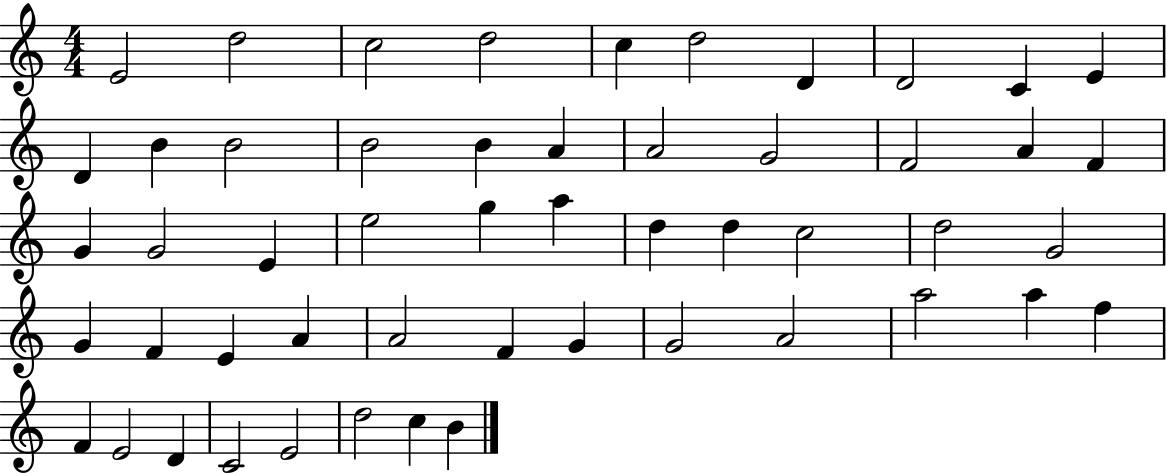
{
  \clef treble
  \numericTimeSignature
  \time 4/4
  \key c \major
  e'2 d''2 | c''2 d''2 | c''4 d''2 d'4 | d'2 c'4 e'4 | \break d'4 b'4 b'2 | b'2 b'4 a'4 | a'2 g'2 | f'2 a'4 f'4 | \break g'4 g'2 e'4 | e''2 g''4 a''4 | d''4 d''4 c''2 | d''2 g'2 | \break g'4 f'4 e'4 a'4 | a'2 f'4 g'4 | g'2 a'2 | a''2 a''4 f''4 | \break f'4 e'2 d'4 | c'2 e'2 | d''2 c''4 b'4 | \bar "|."
}